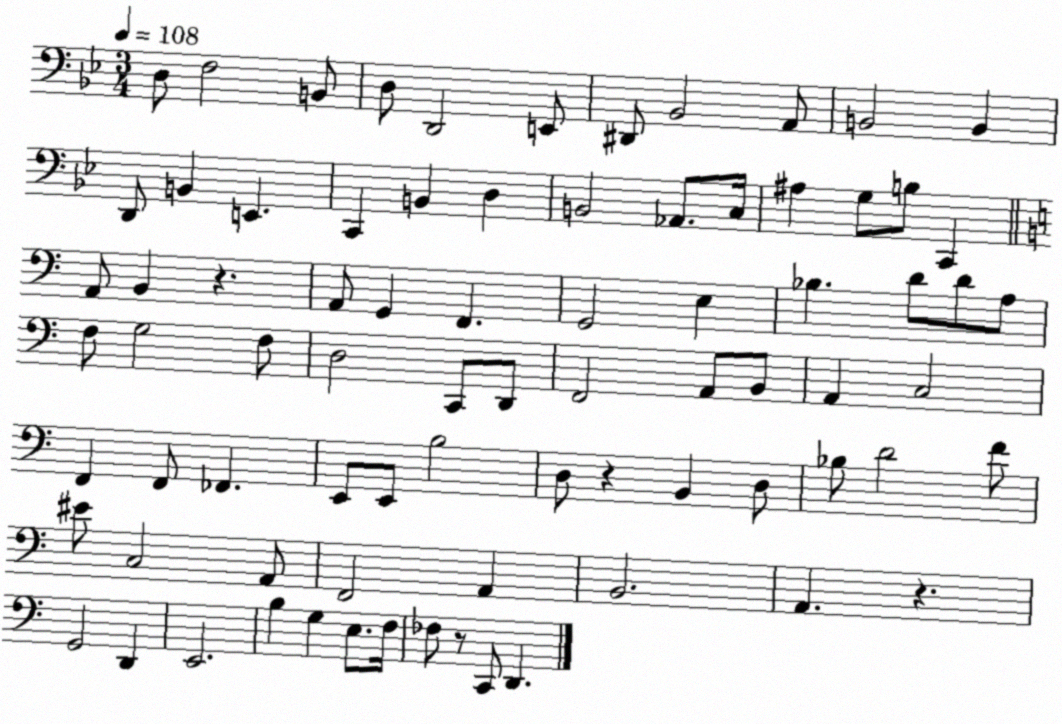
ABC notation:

X:1
T:
M:3/4
L:1/8
Q:1/4=108
K:Bb clef=bass
D, F,4 =B,, | D, D,,4 =E,, | ^D,, B,,4 A,, | =B,,4 =B,,2 |
D,, =B,,2 =E,,3 | C,,2 =B,,2 D,2 | =B,,4 _A,,3/2 C,/2 | ^A,2 G, =B, C,,2 ||
K:C clef=bass
A,, B,,2 z3 | A,, G,,2 F,,3 | G,,4 E,2 | _B,3 D D A, |
F, G,4 F, | D,4 C,, D,, | F,,4 A,, B,, | A,,2 C,4 |
F,,2 F,, _F,,3 | E,, E,, B,4 | D, z2 B,,2 D, | _B, D4 F |
^E C,4 A,, | F,,4 A,,2 | B,,6 | A,,3 z3 |
G,,4 D,,2 | E,,6 | B,2 G,2 E,3/2 F,/2 | _F, z C,, D,,3 |]